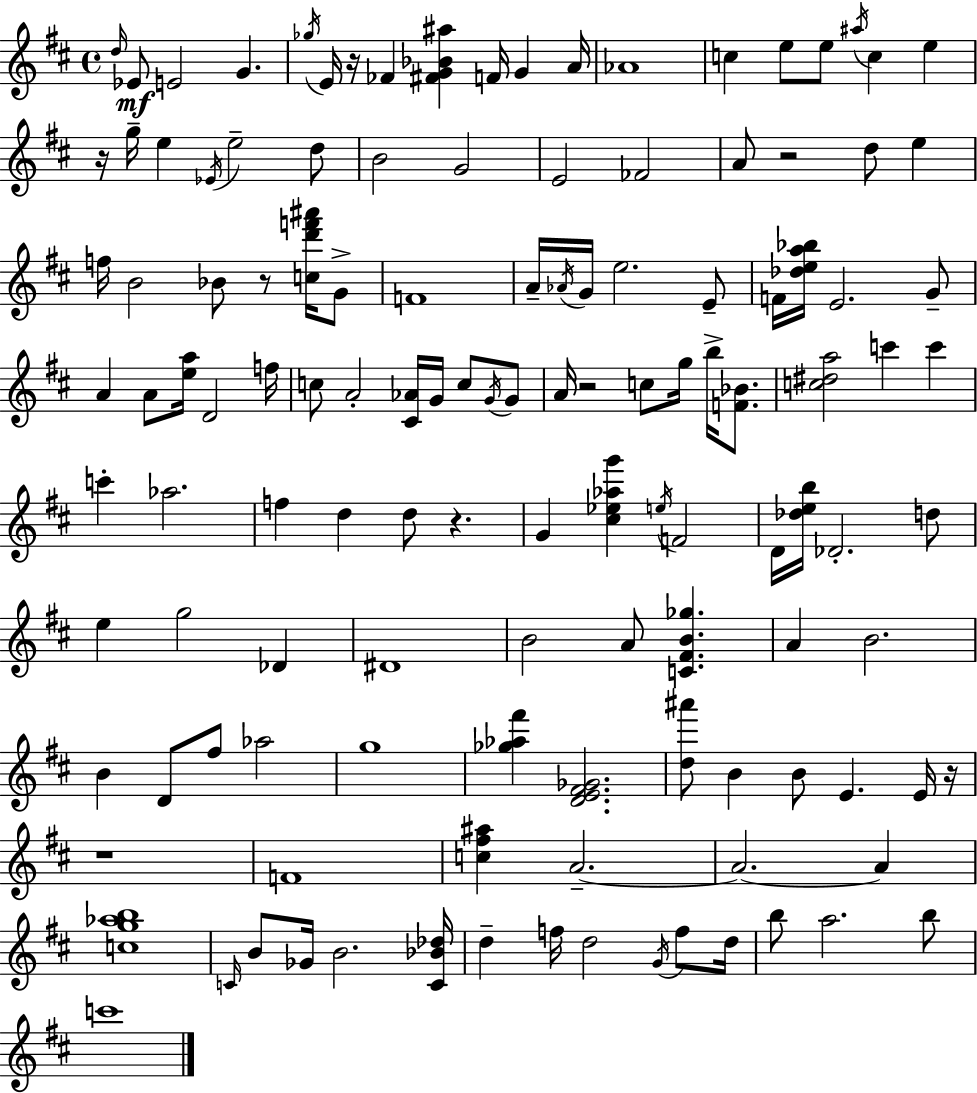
{
  \clef treble
  \time 4/4
  \defaultTimeSignature
  \key d \major
  \grace { d''16 }\mf ees'8 e'2 g'4. | \acciaccatura { ges''16 } e'16 r16 fes'4 <fis' g' bes' ais''>4 f'16 g'4 a'16 | aes'1 | c''4 e''8 e''8 \acciaccatura { ais''16 } c''4 e''4 | \break r16 g''16-- e''4 \acciaccatura { ees'16 } e''2-- d''8 | b'2 g'2 | e'2 fes'2 | a'8 r2 d''8 e''4 | \break f''16 b'2 bes'8 r8 <c'' d''' f''' ais'''>16 g'8-> | f'1 | a'16-- \acciaccatura { aes'16 } g'16 e''2. e'8-- | f'16 <des'' e'' a'' bes''>16 e'2. g'8-- | \break a'4 a'8 <e'' a''>16 d'2 f''16 | c''8 a'2-. <cis' aes'>16 g'16 c''8 \acciaccatura { g'16 } g'8 | a'16 r2 c''8 g''16 b''16-> <f' bes'>8. | <c'' dis'' a''>2 c'''4 c'''4 | \break c'''4-. aes''2. | f''4 d''4 d''8 r4. | g'4 <cis'' ees'' aes'' g'''>4 \acciaccatura { e''16 } f'2 | d'16 <des'' e'' b''>16 des'2.-. d''8 | \break e''4 g''2 des'4 | dis'1 | b'2 a'8 <c' fis' b' ges''>4. | a'4 b'2. | \break b'4 d'8 fis''8 aes''2 | g''1 | <ges'' aes'' fis'''>4 <d' e' fis' ges'>2. | <d'' ais'''>8 b'4 b'8 e'4. e'16 r16 | \break r1 | f'1 | <c'' fis'' ais''>4 a'2.--~ | a'2.~ a'4 | \break <c'' g'' aes'' b''>1 | \grace { c'16 } b'8 ges'16 b'2. <c' bes' des''>16 | d''4-- f''16 d''2 \acciaccatura { g'16 } f''8 d''16 | b''8 a''2. b''8 | \break c'''1 | \bar "|."
}